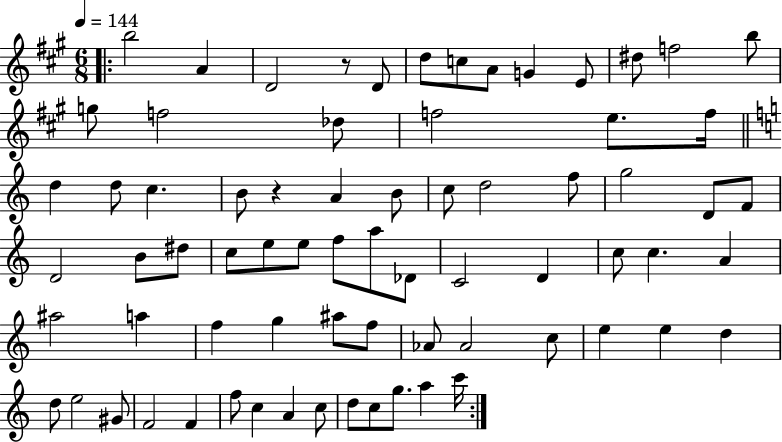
B5/h A4/q D4/h R/e D4/e D5/e C5/e A4/e G4/q E4/e D#5/e F5/h B5/e G5/e F5/h Db5/e F5/h E5/e. F5/s D5/q D5/e C5/q. B4/e R/q A4/q B4/e C5/e D5/h F5/e G5/h D4/e F4/e D4/h B4/e D#5/e C5/e E5/e E5/e F5/e A5/e Db4/e C4/h D4/q C5/e C5/q. A4/q A#5/h A5/q F5/q G5/q A#5/e F5/e Ab4/e Ab4/h C5/e E5/q E5/q D5/q D5/e E5/h G#4/e F4/h F4/q F5/e C5/q A4/q C5/e D5/e C5/e G5/e. A5/q C6/s